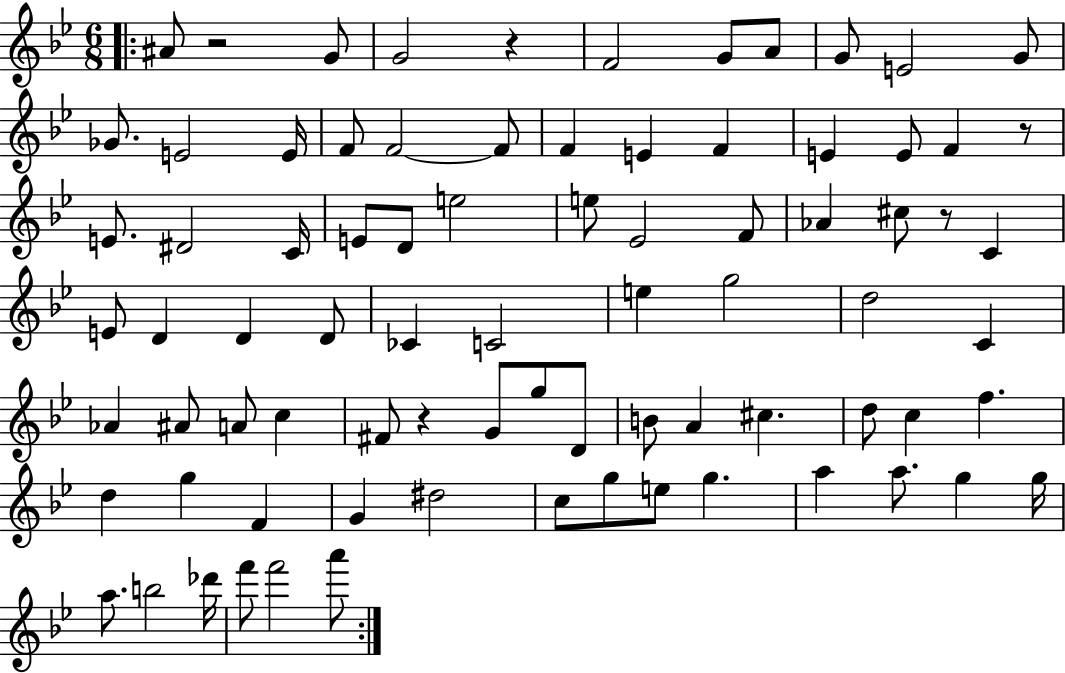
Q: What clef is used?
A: treble